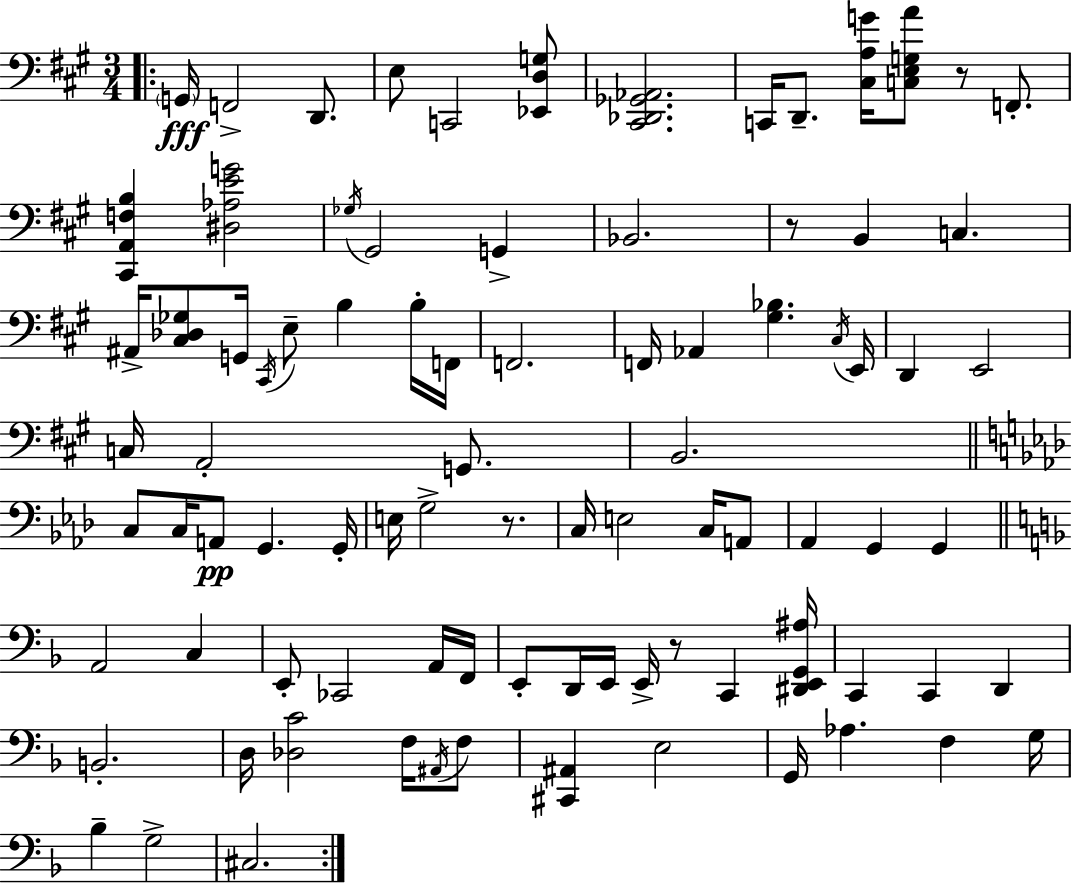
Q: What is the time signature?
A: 3/4